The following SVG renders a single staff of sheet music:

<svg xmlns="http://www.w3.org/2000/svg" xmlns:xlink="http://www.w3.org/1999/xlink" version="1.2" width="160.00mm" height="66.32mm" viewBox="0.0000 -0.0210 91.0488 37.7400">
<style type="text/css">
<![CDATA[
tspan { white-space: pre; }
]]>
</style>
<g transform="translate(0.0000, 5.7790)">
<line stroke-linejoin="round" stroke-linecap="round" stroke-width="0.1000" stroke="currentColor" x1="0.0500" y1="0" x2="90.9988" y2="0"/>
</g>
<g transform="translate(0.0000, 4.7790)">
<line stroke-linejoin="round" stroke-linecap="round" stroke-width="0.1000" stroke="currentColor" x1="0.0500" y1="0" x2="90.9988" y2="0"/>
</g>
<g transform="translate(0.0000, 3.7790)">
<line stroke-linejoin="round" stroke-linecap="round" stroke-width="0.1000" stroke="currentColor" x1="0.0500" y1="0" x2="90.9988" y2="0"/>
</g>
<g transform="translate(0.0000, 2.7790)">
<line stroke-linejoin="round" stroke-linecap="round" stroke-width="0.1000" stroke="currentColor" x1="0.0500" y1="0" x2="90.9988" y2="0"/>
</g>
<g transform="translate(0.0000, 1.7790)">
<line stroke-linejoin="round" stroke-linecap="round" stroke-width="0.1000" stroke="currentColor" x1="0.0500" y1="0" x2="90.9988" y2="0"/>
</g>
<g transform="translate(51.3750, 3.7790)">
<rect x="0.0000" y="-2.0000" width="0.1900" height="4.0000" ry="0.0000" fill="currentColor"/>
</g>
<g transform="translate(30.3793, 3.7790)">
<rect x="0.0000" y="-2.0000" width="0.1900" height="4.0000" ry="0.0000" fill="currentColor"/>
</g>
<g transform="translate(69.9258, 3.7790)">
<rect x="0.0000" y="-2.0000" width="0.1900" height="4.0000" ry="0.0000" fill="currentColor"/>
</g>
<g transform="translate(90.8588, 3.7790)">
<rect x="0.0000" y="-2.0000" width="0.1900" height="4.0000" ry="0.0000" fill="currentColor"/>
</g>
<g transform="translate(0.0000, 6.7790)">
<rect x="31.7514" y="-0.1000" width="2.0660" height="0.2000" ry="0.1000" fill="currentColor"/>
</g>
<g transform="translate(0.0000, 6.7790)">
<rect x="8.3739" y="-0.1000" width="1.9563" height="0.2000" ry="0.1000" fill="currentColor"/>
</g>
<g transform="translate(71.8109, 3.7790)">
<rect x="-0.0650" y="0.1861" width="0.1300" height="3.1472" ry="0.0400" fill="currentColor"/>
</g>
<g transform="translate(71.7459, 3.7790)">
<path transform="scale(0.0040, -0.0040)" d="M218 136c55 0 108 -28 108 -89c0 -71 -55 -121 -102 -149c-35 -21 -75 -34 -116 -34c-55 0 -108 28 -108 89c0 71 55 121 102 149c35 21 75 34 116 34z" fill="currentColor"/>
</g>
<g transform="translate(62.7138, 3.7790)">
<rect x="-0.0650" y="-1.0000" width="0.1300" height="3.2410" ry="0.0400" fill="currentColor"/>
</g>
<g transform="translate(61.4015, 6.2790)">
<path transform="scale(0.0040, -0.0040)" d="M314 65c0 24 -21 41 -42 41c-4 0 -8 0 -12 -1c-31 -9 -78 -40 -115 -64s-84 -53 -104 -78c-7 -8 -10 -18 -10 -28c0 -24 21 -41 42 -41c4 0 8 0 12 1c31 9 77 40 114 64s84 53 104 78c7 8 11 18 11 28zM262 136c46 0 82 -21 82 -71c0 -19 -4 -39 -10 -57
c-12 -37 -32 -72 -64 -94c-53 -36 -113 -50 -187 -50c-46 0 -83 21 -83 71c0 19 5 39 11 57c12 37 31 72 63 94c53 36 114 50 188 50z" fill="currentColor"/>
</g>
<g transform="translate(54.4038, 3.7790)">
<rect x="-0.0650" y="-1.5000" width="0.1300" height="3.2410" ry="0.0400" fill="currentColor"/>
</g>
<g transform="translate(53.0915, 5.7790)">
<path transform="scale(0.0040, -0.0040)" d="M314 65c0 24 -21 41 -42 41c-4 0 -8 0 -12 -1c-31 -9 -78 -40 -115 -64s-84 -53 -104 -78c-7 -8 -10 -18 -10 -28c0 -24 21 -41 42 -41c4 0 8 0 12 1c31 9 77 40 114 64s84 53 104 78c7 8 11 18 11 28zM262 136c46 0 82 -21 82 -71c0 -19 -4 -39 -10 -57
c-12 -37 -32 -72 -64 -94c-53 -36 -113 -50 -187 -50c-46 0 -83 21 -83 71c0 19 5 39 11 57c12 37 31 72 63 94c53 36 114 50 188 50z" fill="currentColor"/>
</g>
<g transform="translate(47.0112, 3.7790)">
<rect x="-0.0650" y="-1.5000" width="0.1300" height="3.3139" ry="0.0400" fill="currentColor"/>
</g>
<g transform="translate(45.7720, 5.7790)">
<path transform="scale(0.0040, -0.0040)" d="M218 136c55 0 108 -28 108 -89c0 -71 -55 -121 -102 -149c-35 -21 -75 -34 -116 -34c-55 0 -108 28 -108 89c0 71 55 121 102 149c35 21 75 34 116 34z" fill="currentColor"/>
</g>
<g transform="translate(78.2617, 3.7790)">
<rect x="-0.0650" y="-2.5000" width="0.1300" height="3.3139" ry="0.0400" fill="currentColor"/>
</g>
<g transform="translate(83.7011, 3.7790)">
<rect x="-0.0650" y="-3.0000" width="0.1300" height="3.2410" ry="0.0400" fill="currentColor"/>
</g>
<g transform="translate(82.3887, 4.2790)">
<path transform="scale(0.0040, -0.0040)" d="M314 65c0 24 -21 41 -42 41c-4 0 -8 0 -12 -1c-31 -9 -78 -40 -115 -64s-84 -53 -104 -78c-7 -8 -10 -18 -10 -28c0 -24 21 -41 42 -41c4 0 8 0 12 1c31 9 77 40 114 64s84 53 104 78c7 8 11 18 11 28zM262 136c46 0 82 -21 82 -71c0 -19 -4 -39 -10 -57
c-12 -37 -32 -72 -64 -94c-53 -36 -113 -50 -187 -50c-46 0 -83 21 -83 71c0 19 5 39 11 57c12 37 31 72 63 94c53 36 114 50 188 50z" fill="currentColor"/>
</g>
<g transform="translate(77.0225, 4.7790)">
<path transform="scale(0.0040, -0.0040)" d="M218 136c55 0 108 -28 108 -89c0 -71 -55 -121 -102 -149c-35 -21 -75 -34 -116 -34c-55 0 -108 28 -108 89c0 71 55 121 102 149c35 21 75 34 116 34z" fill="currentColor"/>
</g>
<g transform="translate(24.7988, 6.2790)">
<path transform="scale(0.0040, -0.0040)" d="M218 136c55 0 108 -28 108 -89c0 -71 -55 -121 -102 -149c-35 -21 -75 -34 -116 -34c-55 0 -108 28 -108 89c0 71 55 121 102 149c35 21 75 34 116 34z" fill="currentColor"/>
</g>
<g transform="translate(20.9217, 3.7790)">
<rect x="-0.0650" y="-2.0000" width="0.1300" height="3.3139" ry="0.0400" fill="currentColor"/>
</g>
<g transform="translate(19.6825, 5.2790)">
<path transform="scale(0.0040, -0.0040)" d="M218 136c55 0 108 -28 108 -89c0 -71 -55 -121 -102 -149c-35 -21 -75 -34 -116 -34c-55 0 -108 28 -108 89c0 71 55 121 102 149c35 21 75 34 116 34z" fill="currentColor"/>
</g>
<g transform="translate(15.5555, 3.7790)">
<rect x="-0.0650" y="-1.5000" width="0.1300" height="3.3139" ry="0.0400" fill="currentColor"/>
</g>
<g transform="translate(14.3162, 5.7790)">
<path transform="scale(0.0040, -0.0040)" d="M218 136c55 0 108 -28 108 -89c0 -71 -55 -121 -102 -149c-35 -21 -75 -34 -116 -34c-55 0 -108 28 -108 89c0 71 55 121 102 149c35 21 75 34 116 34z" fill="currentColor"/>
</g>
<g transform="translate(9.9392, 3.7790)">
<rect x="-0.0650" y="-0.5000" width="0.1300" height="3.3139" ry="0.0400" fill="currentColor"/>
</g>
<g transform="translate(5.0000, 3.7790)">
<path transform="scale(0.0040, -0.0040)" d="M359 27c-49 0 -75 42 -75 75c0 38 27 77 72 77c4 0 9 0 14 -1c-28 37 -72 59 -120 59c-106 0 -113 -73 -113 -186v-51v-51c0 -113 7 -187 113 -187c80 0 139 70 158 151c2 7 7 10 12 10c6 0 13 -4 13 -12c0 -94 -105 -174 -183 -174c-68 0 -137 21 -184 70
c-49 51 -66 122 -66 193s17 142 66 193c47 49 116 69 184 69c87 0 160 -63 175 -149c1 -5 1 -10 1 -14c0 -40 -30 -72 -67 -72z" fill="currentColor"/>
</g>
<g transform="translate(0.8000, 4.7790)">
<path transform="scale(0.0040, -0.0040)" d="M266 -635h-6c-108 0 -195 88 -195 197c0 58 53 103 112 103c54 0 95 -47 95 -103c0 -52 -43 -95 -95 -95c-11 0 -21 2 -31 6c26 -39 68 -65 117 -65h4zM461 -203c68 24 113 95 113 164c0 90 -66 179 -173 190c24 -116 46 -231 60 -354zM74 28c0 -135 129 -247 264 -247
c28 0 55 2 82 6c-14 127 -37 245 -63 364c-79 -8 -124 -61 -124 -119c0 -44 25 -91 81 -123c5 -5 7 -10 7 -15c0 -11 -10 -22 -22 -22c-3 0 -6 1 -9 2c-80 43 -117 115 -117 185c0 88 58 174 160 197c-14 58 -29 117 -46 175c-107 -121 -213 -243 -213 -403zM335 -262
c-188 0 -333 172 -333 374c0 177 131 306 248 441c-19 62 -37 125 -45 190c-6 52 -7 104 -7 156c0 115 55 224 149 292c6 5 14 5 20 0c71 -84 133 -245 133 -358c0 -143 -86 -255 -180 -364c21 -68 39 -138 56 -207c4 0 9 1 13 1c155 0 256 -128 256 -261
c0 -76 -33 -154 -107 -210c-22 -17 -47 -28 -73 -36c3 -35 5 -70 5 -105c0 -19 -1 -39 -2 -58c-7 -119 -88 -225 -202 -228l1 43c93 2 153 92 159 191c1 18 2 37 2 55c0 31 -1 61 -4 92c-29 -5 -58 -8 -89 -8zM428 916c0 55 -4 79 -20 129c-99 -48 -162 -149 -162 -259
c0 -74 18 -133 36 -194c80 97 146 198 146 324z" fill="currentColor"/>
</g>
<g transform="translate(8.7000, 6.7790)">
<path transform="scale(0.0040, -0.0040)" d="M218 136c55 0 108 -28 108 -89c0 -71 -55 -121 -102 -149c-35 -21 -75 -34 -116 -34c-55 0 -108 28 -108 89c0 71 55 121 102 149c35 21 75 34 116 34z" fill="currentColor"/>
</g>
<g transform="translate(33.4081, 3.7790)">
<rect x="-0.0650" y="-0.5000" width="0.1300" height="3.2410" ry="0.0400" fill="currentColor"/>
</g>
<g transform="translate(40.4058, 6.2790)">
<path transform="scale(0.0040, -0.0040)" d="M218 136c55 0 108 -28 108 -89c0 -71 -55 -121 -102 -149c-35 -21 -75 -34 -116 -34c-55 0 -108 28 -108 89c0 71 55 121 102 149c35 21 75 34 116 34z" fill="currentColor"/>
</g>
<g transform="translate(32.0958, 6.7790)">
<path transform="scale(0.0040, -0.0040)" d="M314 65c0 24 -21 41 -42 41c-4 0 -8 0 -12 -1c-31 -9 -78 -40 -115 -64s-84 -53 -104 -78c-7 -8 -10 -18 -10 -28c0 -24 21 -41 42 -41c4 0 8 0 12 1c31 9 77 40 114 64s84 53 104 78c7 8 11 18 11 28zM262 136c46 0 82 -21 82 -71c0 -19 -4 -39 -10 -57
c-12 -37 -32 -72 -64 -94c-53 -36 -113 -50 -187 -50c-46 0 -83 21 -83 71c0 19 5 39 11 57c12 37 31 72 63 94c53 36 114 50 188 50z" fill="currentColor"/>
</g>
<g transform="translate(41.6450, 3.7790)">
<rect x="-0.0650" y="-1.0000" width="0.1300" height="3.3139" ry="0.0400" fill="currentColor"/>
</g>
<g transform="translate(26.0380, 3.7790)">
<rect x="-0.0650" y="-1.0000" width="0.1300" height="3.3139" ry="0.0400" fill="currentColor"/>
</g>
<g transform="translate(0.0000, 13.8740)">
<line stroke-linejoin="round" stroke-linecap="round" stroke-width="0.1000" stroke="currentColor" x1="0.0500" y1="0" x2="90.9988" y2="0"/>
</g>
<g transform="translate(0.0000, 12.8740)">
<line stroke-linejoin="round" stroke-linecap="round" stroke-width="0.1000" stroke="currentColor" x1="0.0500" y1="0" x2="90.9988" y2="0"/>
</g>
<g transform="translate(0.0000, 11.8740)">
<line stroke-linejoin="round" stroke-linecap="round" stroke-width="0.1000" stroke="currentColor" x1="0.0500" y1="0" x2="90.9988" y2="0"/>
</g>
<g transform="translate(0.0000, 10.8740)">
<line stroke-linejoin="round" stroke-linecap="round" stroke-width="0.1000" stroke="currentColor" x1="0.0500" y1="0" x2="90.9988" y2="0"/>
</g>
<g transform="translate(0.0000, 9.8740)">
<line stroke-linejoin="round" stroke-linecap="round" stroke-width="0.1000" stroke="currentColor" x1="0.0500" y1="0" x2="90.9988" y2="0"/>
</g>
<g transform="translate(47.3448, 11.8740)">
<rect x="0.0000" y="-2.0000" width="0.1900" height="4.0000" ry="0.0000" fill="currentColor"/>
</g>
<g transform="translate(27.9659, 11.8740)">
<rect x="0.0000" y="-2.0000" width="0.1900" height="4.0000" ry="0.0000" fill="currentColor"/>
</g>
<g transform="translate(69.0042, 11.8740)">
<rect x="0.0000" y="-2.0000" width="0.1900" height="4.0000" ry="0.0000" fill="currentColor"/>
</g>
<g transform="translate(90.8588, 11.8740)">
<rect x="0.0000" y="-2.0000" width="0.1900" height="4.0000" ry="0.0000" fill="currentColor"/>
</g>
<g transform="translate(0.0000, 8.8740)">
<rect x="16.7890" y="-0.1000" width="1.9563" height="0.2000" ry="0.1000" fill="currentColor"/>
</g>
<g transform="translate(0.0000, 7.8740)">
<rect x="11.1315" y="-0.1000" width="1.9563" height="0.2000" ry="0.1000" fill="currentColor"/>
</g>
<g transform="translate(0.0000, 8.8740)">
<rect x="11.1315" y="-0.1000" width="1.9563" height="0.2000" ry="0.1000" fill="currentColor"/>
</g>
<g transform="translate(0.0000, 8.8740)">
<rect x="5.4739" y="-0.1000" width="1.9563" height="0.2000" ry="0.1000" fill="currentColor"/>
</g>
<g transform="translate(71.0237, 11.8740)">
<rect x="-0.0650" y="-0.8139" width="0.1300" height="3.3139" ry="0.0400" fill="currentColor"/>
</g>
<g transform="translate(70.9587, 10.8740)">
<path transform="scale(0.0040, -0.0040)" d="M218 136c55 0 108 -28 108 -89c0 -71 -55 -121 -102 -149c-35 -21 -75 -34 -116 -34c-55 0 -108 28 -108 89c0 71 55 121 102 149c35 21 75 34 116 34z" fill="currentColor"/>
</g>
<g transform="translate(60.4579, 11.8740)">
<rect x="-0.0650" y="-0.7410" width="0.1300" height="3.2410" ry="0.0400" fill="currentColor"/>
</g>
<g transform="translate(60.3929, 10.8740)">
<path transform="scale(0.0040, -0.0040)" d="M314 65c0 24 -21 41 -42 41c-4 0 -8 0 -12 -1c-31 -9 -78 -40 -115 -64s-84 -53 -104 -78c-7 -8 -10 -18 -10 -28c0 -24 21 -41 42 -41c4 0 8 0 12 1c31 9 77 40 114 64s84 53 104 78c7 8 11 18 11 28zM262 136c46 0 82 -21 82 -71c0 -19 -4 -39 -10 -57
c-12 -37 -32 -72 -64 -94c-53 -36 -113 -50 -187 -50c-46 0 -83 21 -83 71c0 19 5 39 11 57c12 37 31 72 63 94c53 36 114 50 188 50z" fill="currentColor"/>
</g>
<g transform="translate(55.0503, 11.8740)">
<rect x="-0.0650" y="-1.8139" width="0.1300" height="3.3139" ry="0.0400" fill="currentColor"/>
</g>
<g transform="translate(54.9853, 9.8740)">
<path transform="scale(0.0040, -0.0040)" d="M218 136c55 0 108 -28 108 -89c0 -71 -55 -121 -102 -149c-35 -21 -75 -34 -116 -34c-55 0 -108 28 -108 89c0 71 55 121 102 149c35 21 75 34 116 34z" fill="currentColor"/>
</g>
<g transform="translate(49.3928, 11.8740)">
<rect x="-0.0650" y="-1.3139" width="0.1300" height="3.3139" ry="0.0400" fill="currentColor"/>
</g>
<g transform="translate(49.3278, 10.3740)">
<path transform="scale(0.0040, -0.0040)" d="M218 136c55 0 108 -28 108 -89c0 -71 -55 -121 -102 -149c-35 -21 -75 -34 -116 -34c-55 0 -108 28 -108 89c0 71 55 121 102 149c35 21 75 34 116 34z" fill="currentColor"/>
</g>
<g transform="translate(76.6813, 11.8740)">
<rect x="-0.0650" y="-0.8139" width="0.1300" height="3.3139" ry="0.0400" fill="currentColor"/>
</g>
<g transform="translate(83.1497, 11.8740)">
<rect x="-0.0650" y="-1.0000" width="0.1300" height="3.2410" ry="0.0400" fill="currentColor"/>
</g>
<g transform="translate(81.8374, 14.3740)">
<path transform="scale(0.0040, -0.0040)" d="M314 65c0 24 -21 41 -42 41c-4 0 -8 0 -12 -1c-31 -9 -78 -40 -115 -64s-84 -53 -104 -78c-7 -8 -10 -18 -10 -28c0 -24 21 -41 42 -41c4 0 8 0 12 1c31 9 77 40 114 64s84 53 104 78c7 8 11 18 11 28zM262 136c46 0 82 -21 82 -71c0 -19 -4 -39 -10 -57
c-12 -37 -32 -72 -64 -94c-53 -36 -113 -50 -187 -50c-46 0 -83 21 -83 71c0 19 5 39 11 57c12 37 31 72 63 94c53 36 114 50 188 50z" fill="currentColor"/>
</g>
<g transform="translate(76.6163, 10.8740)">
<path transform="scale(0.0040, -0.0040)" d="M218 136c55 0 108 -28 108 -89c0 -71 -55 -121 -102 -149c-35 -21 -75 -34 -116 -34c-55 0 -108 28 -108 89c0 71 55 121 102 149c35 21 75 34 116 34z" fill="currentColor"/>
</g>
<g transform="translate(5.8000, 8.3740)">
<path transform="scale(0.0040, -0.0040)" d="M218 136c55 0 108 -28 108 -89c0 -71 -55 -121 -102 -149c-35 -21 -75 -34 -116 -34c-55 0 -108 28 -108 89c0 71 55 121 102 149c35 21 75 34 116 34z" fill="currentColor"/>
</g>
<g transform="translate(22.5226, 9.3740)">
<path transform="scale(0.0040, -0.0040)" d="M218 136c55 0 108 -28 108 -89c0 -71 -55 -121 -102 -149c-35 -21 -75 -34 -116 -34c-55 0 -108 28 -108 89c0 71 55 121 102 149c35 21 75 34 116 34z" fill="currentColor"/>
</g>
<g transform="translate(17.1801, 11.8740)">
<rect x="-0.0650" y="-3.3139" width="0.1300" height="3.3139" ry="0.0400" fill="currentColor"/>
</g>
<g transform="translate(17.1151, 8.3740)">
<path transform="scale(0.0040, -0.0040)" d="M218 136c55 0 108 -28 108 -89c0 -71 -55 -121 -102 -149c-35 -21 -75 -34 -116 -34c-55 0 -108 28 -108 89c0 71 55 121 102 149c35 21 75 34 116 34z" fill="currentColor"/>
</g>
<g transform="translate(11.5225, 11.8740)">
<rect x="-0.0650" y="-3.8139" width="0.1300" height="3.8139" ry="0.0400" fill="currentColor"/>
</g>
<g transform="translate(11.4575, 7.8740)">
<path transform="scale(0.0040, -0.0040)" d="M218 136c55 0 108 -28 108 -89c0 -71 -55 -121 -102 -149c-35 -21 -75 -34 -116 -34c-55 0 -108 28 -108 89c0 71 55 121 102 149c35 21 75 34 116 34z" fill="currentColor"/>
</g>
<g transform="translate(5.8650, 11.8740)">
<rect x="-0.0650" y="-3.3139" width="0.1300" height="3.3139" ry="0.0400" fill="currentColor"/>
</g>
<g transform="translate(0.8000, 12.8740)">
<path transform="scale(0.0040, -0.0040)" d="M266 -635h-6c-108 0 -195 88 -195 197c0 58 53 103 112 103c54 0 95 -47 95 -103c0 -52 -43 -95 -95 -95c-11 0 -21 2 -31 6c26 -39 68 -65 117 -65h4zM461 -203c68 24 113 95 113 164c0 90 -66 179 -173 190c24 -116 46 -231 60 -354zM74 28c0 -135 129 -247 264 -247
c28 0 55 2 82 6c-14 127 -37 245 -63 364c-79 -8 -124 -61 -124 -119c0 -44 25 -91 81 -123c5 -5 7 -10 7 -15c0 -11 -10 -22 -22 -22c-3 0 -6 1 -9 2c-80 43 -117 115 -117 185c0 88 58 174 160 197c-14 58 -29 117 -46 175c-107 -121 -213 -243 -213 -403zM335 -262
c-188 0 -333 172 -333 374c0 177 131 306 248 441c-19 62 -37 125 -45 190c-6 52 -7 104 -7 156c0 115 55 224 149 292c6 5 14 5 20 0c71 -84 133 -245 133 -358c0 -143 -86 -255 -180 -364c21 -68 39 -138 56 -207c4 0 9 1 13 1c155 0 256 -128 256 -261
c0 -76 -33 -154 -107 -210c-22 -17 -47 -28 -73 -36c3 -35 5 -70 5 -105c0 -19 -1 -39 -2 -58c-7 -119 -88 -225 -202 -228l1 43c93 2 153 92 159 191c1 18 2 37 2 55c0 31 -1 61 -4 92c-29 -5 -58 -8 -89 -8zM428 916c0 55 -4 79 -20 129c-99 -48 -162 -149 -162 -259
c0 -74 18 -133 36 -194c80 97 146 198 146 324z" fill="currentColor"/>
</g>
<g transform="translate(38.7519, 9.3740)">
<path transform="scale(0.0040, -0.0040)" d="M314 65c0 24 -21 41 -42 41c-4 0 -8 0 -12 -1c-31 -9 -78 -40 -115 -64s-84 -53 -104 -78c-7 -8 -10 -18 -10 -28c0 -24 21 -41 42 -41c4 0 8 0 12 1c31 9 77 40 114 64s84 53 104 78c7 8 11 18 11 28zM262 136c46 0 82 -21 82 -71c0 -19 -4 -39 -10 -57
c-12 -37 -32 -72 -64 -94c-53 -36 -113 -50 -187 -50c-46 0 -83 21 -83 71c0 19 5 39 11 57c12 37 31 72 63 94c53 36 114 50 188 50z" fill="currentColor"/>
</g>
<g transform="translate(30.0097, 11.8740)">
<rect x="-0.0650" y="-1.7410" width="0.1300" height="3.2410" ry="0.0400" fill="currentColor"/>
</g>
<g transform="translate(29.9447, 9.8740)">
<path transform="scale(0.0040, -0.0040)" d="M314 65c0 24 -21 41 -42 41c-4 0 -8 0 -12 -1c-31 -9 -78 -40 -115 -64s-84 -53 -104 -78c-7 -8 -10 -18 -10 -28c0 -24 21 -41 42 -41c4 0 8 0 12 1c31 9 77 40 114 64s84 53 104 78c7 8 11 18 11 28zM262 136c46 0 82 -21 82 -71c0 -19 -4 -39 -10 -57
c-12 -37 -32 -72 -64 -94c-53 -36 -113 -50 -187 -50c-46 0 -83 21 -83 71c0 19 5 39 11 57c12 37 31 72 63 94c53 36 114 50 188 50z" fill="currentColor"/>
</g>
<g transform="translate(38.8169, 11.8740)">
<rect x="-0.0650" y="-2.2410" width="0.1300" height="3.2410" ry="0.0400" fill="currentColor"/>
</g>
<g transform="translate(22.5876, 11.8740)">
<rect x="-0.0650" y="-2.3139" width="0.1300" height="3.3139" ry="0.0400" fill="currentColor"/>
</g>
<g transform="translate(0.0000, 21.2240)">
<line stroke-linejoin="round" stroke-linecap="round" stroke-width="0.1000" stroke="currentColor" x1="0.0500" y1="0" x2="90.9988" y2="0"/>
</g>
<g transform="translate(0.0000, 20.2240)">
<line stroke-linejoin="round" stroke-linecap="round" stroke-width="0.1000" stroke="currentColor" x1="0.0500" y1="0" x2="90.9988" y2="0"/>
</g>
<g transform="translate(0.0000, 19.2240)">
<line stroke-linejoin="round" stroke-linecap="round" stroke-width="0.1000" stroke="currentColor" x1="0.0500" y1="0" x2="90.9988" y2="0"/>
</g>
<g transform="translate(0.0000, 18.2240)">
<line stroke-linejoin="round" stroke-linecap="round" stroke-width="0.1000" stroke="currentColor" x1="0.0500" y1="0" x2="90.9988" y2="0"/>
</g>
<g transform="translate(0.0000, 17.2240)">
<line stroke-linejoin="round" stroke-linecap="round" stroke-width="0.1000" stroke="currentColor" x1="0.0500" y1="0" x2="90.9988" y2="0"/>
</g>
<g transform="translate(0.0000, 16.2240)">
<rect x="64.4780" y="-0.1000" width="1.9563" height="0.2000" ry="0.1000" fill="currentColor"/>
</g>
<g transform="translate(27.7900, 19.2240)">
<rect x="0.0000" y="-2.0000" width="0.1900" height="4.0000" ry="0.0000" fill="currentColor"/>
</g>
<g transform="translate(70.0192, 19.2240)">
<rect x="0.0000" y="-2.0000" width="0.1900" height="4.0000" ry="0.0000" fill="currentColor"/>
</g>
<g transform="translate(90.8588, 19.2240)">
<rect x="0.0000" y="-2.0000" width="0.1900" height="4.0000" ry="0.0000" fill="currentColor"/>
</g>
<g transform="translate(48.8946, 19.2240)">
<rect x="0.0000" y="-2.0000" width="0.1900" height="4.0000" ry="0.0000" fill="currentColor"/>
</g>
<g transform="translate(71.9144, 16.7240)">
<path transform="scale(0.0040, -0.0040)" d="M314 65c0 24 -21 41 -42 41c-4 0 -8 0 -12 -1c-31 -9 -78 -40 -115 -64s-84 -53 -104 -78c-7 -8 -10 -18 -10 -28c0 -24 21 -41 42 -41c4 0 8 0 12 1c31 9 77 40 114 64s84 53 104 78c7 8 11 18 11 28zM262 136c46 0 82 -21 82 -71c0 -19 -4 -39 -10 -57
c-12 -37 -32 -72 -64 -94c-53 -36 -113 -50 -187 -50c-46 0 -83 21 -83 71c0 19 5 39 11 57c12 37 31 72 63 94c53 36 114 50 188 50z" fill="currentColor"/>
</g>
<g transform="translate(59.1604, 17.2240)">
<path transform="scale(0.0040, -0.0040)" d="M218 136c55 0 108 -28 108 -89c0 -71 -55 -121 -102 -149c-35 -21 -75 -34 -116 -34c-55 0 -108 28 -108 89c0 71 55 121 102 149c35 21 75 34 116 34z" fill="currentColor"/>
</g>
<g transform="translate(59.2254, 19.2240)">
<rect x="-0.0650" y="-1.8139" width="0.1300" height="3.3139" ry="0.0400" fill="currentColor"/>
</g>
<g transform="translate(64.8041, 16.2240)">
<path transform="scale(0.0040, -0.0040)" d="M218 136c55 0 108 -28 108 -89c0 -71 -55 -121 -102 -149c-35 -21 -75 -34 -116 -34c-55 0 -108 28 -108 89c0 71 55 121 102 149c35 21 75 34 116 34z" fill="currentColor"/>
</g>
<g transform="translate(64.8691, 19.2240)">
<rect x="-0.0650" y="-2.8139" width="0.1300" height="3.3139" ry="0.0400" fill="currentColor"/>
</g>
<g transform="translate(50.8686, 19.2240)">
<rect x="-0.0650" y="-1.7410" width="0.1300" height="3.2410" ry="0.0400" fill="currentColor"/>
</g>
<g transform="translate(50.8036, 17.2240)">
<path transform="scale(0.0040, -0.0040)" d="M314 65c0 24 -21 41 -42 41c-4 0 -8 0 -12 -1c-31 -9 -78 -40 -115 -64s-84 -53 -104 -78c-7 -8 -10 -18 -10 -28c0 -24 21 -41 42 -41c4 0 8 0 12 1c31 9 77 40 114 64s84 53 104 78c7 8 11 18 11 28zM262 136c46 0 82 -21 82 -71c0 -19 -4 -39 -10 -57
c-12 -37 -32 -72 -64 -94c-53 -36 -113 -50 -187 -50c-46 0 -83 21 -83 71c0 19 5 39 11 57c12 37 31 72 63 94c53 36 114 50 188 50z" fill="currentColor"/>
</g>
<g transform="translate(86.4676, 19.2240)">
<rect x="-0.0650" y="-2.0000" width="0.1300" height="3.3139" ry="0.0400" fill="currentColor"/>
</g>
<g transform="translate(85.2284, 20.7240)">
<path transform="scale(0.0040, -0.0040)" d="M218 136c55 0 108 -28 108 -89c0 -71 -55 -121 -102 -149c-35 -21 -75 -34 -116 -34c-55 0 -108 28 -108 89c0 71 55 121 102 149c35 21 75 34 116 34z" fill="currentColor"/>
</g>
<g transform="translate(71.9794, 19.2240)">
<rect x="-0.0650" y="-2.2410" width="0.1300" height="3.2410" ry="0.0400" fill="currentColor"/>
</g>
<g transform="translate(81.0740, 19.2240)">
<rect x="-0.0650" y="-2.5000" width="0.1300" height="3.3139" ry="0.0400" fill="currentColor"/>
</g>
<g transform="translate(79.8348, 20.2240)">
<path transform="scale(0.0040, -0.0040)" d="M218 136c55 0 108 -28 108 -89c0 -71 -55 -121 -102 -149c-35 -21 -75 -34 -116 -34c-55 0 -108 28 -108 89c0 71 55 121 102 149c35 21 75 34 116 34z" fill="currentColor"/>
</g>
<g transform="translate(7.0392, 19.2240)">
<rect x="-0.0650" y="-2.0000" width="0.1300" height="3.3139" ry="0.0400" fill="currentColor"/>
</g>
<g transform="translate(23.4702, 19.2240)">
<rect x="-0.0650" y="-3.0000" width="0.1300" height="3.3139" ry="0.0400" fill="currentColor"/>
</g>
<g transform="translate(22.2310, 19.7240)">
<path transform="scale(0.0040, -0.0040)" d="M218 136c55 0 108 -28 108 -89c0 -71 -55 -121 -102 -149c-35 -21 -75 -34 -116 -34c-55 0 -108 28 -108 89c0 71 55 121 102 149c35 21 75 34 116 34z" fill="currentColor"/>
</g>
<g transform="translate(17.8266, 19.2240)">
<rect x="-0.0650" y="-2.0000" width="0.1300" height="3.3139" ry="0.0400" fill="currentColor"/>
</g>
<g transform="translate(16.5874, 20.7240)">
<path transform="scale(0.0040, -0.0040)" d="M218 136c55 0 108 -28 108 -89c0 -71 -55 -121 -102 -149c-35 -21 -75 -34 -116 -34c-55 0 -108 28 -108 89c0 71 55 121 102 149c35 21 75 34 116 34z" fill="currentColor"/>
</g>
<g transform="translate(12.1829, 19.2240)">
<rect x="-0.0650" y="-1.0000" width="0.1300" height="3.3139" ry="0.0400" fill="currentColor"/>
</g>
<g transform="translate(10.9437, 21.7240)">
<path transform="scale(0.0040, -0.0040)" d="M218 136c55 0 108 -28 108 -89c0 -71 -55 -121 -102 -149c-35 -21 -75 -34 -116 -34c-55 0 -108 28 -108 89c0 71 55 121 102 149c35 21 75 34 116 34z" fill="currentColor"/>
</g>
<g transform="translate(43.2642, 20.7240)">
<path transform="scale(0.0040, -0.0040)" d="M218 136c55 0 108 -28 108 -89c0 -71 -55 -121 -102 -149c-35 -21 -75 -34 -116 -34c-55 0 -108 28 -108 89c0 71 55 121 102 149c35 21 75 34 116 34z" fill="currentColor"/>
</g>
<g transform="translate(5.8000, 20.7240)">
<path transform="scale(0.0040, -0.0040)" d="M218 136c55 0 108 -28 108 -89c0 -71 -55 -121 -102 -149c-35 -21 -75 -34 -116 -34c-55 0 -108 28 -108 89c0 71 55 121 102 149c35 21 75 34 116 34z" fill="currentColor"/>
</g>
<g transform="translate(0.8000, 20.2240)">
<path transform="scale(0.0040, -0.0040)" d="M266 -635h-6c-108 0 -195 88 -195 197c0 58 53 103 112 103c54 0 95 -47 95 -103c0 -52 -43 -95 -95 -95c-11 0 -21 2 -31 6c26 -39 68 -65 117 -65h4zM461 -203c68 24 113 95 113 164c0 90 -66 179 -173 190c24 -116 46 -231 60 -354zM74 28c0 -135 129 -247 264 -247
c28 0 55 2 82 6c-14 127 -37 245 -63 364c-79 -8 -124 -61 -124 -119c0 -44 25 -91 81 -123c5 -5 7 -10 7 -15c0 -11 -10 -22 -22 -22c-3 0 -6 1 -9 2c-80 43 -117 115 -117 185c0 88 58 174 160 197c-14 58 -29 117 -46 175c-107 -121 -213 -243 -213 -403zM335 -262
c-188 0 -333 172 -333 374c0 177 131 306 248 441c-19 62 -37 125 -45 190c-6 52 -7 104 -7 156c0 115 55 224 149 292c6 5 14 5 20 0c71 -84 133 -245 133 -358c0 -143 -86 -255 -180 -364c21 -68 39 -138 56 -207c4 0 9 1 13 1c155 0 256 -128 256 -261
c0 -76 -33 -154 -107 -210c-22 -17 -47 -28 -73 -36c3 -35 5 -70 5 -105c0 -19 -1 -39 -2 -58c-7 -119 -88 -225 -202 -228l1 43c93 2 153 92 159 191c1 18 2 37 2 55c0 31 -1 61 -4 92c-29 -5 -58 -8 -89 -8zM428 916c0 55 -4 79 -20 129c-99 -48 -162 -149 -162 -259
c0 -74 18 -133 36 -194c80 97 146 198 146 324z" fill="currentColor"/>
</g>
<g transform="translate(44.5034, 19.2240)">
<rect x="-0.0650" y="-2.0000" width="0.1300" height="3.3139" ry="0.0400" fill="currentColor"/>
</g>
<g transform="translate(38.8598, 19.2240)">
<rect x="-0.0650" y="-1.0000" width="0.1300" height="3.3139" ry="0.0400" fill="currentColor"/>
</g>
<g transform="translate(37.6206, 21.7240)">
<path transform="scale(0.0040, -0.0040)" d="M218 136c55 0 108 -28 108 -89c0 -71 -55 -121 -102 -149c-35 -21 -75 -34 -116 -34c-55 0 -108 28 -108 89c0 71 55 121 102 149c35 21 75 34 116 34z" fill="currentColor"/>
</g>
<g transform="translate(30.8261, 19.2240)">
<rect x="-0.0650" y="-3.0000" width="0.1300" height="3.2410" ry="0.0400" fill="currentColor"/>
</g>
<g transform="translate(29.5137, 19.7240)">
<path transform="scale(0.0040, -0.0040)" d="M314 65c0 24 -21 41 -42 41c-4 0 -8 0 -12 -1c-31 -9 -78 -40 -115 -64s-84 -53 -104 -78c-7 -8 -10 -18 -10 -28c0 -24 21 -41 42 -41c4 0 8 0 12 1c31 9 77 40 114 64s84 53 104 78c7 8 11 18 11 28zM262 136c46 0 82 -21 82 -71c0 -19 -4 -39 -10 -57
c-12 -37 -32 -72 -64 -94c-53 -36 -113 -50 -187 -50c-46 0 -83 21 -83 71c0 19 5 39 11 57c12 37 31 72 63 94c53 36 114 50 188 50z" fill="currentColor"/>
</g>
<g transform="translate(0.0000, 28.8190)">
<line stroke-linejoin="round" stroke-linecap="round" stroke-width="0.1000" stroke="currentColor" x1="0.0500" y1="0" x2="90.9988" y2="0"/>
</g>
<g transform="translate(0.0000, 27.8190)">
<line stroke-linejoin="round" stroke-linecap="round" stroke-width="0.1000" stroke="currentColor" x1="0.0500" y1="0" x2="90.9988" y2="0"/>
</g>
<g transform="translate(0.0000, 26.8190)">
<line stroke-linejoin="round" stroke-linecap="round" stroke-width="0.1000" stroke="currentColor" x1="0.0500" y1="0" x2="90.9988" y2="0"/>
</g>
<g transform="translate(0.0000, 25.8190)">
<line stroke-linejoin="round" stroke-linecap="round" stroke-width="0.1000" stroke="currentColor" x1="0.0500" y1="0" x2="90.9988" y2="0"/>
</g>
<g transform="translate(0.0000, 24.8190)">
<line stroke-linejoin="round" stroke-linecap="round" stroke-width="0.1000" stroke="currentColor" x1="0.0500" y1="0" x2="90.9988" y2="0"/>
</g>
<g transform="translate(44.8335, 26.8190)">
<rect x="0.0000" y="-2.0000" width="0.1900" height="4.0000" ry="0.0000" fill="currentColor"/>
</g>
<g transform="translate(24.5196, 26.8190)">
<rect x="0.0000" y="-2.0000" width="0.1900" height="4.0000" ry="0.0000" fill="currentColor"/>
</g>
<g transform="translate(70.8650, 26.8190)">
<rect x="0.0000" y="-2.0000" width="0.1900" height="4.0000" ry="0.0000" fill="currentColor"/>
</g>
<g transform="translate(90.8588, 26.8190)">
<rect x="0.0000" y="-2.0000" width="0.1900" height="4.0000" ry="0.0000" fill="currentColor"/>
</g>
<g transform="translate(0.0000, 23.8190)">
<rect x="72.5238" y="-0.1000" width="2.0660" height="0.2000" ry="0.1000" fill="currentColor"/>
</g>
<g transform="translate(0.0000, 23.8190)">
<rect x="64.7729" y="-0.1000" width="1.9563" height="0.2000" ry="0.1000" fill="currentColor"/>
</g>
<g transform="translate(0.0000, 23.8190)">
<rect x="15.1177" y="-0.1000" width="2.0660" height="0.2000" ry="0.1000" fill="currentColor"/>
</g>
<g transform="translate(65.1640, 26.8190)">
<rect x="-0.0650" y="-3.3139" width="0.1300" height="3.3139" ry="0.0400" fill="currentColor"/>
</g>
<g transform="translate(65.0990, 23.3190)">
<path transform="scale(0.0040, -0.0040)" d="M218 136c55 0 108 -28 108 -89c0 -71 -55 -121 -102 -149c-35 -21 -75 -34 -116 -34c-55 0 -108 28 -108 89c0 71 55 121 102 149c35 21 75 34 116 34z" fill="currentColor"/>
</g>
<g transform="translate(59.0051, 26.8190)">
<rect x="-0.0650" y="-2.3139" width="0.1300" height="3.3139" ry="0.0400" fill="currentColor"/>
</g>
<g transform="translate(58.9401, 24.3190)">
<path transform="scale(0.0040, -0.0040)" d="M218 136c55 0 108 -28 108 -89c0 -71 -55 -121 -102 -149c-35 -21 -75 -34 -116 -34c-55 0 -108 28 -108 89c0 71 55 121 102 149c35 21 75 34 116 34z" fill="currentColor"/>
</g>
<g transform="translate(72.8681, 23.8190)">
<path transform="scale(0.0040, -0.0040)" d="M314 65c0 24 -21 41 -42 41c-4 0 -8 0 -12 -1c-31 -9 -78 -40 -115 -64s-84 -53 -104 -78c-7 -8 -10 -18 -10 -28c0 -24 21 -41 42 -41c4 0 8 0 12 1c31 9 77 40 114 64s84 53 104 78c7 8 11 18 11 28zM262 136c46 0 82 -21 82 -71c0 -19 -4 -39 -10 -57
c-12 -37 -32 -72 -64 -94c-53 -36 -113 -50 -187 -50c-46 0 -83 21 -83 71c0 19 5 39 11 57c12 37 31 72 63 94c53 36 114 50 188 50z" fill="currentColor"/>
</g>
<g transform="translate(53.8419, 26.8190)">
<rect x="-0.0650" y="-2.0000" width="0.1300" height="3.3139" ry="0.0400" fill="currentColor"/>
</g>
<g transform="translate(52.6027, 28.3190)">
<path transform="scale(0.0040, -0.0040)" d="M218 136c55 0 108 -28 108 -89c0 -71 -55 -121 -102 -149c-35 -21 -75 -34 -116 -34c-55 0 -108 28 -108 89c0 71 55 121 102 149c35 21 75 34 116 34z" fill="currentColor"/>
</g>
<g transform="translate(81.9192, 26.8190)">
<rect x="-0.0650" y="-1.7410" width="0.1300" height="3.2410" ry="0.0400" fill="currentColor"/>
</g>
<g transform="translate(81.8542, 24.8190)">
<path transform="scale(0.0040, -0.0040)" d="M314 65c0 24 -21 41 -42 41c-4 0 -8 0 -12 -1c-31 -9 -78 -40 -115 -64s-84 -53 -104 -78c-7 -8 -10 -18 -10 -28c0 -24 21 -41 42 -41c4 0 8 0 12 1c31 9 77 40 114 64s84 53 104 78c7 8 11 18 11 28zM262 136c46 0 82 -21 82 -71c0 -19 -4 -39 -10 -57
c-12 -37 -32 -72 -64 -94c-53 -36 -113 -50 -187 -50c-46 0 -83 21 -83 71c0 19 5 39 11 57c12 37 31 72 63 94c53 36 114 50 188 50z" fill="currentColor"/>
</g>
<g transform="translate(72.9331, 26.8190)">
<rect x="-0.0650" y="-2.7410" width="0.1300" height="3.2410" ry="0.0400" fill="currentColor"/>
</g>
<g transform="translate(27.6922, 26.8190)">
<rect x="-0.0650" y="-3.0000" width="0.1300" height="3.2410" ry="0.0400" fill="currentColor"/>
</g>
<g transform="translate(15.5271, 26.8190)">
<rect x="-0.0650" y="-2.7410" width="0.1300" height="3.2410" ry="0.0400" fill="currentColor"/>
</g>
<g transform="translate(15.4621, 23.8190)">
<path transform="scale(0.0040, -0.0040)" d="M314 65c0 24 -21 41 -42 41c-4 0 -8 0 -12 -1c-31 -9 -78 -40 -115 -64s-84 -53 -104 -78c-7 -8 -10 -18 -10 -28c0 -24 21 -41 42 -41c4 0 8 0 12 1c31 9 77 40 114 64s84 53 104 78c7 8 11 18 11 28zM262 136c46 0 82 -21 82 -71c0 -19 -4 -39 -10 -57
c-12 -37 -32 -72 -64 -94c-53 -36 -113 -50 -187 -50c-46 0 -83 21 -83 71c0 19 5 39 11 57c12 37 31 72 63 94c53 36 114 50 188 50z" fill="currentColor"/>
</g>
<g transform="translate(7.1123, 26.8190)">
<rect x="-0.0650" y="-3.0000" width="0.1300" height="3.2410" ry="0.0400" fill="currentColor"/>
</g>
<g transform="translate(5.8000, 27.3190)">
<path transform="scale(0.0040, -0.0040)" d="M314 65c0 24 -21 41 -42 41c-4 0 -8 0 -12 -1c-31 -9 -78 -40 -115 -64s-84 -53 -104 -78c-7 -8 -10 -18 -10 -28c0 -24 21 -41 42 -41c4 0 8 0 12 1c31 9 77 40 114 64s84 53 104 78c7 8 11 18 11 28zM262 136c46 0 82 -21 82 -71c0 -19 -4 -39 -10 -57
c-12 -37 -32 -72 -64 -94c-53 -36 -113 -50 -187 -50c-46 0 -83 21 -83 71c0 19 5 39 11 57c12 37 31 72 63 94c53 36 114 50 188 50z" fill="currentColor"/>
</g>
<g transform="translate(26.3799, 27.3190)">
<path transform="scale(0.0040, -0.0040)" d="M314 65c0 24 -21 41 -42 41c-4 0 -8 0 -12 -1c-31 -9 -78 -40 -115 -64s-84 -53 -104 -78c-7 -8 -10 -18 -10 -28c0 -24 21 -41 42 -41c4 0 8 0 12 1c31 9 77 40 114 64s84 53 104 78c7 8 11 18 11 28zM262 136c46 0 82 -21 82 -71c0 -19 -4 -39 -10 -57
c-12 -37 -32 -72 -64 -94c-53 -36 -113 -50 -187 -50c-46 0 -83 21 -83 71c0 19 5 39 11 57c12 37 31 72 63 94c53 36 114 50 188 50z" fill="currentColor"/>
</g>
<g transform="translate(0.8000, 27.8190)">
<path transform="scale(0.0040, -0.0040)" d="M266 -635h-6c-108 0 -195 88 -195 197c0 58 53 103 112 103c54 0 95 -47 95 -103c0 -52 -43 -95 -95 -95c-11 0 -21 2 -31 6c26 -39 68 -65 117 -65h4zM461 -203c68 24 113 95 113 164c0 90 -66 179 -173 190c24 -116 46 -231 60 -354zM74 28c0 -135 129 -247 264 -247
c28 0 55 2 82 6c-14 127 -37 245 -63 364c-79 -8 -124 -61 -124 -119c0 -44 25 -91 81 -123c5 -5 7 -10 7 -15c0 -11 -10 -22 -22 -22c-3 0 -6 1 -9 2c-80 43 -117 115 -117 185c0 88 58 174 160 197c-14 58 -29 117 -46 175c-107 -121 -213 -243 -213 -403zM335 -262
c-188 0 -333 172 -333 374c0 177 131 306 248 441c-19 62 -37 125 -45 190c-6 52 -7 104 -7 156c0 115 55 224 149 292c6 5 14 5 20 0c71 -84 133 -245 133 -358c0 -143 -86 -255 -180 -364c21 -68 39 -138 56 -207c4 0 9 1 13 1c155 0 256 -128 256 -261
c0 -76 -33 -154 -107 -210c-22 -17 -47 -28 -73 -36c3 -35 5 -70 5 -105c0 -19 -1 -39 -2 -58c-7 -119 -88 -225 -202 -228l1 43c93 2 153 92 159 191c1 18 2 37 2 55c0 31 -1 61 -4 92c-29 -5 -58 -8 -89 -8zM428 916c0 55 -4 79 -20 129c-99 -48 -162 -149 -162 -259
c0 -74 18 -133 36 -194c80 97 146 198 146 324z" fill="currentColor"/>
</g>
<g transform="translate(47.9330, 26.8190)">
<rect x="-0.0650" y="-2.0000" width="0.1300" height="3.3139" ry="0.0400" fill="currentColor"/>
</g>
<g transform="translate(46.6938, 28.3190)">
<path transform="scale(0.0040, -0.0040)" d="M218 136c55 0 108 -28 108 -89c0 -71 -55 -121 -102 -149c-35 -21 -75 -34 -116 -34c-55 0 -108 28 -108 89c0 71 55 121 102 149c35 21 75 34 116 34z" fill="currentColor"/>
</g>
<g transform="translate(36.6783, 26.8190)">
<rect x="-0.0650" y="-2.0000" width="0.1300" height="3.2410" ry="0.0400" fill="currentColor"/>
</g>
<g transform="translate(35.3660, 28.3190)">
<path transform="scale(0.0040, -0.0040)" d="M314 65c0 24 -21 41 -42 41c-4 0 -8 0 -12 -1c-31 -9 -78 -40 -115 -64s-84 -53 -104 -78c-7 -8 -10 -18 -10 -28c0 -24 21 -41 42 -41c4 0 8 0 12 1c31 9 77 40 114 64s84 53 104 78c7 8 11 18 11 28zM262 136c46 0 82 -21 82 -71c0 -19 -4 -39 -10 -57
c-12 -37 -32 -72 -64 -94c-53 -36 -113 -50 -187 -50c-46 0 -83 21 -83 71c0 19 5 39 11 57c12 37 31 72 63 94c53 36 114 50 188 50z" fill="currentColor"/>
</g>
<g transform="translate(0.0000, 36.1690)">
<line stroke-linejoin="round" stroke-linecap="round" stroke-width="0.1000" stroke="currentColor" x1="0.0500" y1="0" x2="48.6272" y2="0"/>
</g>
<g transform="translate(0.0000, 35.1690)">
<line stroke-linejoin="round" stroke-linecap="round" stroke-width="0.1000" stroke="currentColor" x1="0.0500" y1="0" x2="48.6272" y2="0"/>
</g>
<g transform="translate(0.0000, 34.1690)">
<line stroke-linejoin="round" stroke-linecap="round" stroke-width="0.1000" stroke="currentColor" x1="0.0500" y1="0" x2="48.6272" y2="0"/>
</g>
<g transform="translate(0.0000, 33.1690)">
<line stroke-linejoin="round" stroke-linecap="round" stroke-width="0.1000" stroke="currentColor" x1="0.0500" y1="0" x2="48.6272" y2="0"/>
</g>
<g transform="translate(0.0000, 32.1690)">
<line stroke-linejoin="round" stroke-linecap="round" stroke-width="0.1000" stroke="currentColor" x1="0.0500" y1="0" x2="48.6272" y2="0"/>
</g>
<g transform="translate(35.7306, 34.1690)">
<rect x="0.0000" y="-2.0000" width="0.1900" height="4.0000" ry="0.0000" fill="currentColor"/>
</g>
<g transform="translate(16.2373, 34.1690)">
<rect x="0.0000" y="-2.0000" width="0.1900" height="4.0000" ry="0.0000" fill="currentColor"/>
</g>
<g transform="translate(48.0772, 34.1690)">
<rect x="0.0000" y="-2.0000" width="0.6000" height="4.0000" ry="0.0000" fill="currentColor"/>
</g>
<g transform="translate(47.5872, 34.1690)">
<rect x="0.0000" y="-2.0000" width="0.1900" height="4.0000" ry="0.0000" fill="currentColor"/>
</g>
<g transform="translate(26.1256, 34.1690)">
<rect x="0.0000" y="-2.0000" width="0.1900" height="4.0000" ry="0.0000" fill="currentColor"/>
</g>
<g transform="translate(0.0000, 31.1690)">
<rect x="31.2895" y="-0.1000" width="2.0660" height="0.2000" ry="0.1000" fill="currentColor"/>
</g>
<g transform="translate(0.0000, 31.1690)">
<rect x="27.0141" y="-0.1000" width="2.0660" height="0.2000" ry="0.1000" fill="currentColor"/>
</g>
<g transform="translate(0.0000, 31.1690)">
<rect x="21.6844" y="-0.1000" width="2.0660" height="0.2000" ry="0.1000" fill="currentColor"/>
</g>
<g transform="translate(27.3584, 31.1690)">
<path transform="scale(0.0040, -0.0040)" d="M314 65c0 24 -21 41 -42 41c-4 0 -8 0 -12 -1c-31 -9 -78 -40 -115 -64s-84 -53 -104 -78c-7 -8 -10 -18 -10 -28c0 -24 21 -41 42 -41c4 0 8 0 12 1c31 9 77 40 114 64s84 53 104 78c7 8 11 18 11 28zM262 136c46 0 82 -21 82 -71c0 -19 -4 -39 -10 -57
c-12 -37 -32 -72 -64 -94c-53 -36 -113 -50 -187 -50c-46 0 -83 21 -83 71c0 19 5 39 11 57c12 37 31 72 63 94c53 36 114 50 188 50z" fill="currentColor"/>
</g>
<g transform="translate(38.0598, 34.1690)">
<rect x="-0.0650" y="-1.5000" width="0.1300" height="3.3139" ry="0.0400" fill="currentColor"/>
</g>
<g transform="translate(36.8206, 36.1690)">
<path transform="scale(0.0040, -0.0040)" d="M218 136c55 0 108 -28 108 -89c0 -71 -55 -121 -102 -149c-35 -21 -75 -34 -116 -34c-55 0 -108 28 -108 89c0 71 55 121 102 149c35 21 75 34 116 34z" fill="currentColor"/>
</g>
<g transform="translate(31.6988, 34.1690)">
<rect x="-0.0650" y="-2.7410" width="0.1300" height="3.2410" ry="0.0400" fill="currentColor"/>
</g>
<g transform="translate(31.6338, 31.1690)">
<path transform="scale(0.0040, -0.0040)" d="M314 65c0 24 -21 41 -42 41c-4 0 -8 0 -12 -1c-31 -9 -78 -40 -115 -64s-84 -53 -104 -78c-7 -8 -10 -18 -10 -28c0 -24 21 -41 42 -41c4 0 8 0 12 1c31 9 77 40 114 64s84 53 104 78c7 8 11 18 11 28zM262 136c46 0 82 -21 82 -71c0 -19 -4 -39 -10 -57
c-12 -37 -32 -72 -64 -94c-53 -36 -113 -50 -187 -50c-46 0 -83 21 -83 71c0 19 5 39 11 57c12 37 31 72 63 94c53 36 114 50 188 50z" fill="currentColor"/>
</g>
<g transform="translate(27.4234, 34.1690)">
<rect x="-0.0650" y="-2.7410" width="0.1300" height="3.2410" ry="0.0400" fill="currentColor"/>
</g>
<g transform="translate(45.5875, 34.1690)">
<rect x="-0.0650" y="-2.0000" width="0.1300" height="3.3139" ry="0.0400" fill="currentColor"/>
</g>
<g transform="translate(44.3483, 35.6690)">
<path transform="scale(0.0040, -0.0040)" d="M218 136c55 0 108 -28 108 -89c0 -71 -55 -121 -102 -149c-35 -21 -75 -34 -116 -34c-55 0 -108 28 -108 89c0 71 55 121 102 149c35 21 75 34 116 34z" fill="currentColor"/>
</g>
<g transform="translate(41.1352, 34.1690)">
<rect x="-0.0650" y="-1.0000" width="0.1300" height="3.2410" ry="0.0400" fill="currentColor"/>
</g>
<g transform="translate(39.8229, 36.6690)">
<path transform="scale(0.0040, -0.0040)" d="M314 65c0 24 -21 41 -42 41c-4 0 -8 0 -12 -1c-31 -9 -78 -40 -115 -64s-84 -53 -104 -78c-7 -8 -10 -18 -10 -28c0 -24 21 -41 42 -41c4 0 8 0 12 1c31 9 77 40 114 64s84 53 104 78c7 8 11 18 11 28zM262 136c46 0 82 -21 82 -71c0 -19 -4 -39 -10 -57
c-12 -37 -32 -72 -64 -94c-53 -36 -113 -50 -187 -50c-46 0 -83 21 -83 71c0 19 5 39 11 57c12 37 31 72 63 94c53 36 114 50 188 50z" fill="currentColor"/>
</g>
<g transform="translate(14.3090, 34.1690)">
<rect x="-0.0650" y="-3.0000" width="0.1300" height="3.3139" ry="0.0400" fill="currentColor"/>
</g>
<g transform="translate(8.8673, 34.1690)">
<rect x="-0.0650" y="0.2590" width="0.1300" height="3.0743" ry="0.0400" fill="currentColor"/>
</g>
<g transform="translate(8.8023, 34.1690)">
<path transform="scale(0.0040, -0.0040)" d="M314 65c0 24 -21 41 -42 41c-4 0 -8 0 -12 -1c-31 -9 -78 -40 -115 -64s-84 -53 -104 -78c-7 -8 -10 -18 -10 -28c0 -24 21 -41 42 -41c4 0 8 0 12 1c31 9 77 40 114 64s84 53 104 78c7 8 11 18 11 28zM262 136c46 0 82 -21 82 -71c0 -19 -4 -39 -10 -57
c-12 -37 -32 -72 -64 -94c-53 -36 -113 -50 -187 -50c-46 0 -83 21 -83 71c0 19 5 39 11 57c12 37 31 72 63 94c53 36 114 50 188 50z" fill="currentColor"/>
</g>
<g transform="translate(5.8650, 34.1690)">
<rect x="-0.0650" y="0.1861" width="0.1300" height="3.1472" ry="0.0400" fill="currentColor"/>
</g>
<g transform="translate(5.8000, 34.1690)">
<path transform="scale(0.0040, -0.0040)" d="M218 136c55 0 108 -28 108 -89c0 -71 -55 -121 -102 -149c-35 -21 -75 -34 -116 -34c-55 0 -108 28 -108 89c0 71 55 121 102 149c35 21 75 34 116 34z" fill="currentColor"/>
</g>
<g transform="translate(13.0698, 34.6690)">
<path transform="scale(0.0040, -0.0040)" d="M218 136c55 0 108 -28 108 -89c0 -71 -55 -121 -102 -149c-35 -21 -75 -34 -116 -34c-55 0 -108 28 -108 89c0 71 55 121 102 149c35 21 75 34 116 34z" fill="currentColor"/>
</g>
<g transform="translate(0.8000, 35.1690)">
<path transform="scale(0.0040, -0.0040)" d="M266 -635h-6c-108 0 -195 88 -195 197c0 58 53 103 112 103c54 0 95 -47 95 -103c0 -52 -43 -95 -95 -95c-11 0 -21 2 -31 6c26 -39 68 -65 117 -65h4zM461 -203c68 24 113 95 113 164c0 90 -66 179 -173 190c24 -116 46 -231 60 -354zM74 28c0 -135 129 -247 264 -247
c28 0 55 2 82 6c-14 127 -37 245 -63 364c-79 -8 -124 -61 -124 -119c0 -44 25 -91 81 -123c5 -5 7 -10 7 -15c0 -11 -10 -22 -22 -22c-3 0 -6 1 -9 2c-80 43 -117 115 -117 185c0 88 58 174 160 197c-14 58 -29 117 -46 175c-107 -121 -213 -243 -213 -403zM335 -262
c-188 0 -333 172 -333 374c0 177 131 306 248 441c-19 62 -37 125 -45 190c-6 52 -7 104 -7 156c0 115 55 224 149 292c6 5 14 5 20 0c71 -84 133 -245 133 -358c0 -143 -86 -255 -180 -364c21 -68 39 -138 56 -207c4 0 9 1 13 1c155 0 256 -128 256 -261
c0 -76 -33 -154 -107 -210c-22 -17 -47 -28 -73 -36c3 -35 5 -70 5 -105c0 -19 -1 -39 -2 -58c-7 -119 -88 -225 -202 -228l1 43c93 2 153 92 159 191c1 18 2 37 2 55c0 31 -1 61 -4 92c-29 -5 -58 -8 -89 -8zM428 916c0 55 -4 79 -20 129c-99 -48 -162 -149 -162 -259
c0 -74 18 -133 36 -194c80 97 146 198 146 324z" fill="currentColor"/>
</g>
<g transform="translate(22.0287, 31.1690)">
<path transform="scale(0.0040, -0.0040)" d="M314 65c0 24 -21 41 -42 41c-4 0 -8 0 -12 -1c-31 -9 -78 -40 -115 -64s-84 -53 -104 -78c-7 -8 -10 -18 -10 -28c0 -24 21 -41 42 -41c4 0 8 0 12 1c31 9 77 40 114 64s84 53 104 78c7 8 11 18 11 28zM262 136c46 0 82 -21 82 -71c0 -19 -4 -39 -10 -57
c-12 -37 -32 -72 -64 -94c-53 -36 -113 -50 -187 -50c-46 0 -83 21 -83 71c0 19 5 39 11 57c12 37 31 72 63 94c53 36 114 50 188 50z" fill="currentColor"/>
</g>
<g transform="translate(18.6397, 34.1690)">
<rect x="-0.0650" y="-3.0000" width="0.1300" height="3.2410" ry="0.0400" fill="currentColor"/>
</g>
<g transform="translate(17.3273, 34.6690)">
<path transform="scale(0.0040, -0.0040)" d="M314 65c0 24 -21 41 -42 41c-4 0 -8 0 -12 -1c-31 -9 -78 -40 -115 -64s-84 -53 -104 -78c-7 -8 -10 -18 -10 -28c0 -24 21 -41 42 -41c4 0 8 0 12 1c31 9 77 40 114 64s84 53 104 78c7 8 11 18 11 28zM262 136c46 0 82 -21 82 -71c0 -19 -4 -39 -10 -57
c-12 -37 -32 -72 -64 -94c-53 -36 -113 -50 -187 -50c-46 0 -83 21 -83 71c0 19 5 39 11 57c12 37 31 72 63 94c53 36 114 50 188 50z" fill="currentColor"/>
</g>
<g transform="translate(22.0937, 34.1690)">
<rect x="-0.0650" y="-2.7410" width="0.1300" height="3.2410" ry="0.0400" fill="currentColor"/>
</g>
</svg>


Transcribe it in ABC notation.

X:1
T:
M:C
L:1/8
K:C
C2 E2 F2 D2 | C4 D2 E2 | E4 D4 | B2 G2 A4 |
b2 c'2 b2 g2 | f4 g4 | e2 f2 d4 | d2 d2 D4 |
F2 D2 F2 A2 | A4 D2 F2 | f4 f2 a2 | g4 G2 F2 |
A4 a4 | A4 F4 | F2 F2 g2 b2 | a4 f4 |
B2 B4 A2 | A4 a4 | a4 a4 | E2 D4 F2 |]